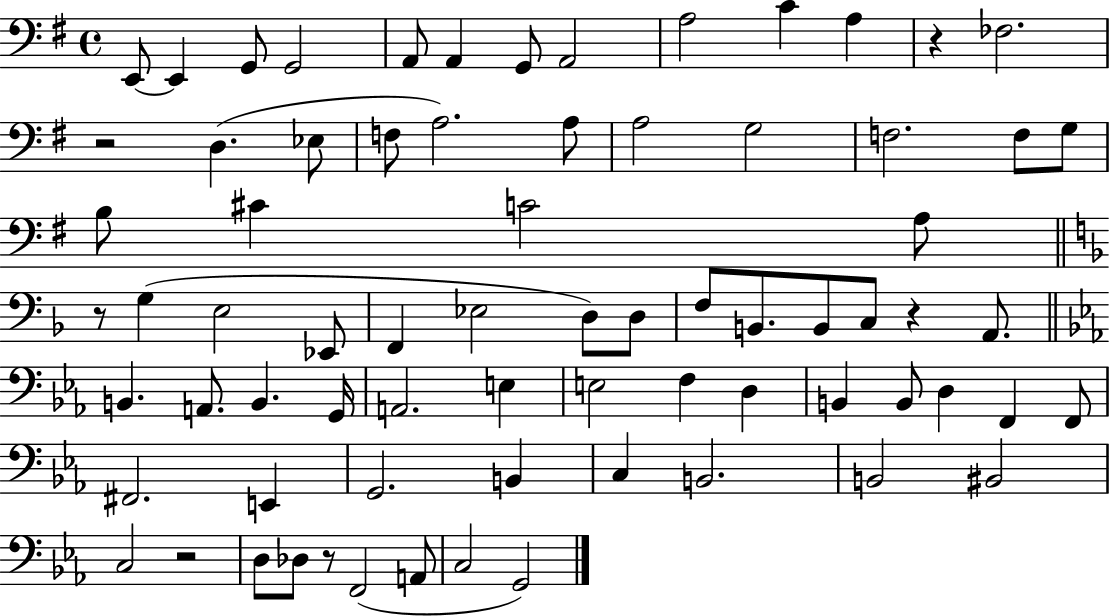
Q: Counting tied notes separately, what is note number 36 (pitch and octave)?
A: B2